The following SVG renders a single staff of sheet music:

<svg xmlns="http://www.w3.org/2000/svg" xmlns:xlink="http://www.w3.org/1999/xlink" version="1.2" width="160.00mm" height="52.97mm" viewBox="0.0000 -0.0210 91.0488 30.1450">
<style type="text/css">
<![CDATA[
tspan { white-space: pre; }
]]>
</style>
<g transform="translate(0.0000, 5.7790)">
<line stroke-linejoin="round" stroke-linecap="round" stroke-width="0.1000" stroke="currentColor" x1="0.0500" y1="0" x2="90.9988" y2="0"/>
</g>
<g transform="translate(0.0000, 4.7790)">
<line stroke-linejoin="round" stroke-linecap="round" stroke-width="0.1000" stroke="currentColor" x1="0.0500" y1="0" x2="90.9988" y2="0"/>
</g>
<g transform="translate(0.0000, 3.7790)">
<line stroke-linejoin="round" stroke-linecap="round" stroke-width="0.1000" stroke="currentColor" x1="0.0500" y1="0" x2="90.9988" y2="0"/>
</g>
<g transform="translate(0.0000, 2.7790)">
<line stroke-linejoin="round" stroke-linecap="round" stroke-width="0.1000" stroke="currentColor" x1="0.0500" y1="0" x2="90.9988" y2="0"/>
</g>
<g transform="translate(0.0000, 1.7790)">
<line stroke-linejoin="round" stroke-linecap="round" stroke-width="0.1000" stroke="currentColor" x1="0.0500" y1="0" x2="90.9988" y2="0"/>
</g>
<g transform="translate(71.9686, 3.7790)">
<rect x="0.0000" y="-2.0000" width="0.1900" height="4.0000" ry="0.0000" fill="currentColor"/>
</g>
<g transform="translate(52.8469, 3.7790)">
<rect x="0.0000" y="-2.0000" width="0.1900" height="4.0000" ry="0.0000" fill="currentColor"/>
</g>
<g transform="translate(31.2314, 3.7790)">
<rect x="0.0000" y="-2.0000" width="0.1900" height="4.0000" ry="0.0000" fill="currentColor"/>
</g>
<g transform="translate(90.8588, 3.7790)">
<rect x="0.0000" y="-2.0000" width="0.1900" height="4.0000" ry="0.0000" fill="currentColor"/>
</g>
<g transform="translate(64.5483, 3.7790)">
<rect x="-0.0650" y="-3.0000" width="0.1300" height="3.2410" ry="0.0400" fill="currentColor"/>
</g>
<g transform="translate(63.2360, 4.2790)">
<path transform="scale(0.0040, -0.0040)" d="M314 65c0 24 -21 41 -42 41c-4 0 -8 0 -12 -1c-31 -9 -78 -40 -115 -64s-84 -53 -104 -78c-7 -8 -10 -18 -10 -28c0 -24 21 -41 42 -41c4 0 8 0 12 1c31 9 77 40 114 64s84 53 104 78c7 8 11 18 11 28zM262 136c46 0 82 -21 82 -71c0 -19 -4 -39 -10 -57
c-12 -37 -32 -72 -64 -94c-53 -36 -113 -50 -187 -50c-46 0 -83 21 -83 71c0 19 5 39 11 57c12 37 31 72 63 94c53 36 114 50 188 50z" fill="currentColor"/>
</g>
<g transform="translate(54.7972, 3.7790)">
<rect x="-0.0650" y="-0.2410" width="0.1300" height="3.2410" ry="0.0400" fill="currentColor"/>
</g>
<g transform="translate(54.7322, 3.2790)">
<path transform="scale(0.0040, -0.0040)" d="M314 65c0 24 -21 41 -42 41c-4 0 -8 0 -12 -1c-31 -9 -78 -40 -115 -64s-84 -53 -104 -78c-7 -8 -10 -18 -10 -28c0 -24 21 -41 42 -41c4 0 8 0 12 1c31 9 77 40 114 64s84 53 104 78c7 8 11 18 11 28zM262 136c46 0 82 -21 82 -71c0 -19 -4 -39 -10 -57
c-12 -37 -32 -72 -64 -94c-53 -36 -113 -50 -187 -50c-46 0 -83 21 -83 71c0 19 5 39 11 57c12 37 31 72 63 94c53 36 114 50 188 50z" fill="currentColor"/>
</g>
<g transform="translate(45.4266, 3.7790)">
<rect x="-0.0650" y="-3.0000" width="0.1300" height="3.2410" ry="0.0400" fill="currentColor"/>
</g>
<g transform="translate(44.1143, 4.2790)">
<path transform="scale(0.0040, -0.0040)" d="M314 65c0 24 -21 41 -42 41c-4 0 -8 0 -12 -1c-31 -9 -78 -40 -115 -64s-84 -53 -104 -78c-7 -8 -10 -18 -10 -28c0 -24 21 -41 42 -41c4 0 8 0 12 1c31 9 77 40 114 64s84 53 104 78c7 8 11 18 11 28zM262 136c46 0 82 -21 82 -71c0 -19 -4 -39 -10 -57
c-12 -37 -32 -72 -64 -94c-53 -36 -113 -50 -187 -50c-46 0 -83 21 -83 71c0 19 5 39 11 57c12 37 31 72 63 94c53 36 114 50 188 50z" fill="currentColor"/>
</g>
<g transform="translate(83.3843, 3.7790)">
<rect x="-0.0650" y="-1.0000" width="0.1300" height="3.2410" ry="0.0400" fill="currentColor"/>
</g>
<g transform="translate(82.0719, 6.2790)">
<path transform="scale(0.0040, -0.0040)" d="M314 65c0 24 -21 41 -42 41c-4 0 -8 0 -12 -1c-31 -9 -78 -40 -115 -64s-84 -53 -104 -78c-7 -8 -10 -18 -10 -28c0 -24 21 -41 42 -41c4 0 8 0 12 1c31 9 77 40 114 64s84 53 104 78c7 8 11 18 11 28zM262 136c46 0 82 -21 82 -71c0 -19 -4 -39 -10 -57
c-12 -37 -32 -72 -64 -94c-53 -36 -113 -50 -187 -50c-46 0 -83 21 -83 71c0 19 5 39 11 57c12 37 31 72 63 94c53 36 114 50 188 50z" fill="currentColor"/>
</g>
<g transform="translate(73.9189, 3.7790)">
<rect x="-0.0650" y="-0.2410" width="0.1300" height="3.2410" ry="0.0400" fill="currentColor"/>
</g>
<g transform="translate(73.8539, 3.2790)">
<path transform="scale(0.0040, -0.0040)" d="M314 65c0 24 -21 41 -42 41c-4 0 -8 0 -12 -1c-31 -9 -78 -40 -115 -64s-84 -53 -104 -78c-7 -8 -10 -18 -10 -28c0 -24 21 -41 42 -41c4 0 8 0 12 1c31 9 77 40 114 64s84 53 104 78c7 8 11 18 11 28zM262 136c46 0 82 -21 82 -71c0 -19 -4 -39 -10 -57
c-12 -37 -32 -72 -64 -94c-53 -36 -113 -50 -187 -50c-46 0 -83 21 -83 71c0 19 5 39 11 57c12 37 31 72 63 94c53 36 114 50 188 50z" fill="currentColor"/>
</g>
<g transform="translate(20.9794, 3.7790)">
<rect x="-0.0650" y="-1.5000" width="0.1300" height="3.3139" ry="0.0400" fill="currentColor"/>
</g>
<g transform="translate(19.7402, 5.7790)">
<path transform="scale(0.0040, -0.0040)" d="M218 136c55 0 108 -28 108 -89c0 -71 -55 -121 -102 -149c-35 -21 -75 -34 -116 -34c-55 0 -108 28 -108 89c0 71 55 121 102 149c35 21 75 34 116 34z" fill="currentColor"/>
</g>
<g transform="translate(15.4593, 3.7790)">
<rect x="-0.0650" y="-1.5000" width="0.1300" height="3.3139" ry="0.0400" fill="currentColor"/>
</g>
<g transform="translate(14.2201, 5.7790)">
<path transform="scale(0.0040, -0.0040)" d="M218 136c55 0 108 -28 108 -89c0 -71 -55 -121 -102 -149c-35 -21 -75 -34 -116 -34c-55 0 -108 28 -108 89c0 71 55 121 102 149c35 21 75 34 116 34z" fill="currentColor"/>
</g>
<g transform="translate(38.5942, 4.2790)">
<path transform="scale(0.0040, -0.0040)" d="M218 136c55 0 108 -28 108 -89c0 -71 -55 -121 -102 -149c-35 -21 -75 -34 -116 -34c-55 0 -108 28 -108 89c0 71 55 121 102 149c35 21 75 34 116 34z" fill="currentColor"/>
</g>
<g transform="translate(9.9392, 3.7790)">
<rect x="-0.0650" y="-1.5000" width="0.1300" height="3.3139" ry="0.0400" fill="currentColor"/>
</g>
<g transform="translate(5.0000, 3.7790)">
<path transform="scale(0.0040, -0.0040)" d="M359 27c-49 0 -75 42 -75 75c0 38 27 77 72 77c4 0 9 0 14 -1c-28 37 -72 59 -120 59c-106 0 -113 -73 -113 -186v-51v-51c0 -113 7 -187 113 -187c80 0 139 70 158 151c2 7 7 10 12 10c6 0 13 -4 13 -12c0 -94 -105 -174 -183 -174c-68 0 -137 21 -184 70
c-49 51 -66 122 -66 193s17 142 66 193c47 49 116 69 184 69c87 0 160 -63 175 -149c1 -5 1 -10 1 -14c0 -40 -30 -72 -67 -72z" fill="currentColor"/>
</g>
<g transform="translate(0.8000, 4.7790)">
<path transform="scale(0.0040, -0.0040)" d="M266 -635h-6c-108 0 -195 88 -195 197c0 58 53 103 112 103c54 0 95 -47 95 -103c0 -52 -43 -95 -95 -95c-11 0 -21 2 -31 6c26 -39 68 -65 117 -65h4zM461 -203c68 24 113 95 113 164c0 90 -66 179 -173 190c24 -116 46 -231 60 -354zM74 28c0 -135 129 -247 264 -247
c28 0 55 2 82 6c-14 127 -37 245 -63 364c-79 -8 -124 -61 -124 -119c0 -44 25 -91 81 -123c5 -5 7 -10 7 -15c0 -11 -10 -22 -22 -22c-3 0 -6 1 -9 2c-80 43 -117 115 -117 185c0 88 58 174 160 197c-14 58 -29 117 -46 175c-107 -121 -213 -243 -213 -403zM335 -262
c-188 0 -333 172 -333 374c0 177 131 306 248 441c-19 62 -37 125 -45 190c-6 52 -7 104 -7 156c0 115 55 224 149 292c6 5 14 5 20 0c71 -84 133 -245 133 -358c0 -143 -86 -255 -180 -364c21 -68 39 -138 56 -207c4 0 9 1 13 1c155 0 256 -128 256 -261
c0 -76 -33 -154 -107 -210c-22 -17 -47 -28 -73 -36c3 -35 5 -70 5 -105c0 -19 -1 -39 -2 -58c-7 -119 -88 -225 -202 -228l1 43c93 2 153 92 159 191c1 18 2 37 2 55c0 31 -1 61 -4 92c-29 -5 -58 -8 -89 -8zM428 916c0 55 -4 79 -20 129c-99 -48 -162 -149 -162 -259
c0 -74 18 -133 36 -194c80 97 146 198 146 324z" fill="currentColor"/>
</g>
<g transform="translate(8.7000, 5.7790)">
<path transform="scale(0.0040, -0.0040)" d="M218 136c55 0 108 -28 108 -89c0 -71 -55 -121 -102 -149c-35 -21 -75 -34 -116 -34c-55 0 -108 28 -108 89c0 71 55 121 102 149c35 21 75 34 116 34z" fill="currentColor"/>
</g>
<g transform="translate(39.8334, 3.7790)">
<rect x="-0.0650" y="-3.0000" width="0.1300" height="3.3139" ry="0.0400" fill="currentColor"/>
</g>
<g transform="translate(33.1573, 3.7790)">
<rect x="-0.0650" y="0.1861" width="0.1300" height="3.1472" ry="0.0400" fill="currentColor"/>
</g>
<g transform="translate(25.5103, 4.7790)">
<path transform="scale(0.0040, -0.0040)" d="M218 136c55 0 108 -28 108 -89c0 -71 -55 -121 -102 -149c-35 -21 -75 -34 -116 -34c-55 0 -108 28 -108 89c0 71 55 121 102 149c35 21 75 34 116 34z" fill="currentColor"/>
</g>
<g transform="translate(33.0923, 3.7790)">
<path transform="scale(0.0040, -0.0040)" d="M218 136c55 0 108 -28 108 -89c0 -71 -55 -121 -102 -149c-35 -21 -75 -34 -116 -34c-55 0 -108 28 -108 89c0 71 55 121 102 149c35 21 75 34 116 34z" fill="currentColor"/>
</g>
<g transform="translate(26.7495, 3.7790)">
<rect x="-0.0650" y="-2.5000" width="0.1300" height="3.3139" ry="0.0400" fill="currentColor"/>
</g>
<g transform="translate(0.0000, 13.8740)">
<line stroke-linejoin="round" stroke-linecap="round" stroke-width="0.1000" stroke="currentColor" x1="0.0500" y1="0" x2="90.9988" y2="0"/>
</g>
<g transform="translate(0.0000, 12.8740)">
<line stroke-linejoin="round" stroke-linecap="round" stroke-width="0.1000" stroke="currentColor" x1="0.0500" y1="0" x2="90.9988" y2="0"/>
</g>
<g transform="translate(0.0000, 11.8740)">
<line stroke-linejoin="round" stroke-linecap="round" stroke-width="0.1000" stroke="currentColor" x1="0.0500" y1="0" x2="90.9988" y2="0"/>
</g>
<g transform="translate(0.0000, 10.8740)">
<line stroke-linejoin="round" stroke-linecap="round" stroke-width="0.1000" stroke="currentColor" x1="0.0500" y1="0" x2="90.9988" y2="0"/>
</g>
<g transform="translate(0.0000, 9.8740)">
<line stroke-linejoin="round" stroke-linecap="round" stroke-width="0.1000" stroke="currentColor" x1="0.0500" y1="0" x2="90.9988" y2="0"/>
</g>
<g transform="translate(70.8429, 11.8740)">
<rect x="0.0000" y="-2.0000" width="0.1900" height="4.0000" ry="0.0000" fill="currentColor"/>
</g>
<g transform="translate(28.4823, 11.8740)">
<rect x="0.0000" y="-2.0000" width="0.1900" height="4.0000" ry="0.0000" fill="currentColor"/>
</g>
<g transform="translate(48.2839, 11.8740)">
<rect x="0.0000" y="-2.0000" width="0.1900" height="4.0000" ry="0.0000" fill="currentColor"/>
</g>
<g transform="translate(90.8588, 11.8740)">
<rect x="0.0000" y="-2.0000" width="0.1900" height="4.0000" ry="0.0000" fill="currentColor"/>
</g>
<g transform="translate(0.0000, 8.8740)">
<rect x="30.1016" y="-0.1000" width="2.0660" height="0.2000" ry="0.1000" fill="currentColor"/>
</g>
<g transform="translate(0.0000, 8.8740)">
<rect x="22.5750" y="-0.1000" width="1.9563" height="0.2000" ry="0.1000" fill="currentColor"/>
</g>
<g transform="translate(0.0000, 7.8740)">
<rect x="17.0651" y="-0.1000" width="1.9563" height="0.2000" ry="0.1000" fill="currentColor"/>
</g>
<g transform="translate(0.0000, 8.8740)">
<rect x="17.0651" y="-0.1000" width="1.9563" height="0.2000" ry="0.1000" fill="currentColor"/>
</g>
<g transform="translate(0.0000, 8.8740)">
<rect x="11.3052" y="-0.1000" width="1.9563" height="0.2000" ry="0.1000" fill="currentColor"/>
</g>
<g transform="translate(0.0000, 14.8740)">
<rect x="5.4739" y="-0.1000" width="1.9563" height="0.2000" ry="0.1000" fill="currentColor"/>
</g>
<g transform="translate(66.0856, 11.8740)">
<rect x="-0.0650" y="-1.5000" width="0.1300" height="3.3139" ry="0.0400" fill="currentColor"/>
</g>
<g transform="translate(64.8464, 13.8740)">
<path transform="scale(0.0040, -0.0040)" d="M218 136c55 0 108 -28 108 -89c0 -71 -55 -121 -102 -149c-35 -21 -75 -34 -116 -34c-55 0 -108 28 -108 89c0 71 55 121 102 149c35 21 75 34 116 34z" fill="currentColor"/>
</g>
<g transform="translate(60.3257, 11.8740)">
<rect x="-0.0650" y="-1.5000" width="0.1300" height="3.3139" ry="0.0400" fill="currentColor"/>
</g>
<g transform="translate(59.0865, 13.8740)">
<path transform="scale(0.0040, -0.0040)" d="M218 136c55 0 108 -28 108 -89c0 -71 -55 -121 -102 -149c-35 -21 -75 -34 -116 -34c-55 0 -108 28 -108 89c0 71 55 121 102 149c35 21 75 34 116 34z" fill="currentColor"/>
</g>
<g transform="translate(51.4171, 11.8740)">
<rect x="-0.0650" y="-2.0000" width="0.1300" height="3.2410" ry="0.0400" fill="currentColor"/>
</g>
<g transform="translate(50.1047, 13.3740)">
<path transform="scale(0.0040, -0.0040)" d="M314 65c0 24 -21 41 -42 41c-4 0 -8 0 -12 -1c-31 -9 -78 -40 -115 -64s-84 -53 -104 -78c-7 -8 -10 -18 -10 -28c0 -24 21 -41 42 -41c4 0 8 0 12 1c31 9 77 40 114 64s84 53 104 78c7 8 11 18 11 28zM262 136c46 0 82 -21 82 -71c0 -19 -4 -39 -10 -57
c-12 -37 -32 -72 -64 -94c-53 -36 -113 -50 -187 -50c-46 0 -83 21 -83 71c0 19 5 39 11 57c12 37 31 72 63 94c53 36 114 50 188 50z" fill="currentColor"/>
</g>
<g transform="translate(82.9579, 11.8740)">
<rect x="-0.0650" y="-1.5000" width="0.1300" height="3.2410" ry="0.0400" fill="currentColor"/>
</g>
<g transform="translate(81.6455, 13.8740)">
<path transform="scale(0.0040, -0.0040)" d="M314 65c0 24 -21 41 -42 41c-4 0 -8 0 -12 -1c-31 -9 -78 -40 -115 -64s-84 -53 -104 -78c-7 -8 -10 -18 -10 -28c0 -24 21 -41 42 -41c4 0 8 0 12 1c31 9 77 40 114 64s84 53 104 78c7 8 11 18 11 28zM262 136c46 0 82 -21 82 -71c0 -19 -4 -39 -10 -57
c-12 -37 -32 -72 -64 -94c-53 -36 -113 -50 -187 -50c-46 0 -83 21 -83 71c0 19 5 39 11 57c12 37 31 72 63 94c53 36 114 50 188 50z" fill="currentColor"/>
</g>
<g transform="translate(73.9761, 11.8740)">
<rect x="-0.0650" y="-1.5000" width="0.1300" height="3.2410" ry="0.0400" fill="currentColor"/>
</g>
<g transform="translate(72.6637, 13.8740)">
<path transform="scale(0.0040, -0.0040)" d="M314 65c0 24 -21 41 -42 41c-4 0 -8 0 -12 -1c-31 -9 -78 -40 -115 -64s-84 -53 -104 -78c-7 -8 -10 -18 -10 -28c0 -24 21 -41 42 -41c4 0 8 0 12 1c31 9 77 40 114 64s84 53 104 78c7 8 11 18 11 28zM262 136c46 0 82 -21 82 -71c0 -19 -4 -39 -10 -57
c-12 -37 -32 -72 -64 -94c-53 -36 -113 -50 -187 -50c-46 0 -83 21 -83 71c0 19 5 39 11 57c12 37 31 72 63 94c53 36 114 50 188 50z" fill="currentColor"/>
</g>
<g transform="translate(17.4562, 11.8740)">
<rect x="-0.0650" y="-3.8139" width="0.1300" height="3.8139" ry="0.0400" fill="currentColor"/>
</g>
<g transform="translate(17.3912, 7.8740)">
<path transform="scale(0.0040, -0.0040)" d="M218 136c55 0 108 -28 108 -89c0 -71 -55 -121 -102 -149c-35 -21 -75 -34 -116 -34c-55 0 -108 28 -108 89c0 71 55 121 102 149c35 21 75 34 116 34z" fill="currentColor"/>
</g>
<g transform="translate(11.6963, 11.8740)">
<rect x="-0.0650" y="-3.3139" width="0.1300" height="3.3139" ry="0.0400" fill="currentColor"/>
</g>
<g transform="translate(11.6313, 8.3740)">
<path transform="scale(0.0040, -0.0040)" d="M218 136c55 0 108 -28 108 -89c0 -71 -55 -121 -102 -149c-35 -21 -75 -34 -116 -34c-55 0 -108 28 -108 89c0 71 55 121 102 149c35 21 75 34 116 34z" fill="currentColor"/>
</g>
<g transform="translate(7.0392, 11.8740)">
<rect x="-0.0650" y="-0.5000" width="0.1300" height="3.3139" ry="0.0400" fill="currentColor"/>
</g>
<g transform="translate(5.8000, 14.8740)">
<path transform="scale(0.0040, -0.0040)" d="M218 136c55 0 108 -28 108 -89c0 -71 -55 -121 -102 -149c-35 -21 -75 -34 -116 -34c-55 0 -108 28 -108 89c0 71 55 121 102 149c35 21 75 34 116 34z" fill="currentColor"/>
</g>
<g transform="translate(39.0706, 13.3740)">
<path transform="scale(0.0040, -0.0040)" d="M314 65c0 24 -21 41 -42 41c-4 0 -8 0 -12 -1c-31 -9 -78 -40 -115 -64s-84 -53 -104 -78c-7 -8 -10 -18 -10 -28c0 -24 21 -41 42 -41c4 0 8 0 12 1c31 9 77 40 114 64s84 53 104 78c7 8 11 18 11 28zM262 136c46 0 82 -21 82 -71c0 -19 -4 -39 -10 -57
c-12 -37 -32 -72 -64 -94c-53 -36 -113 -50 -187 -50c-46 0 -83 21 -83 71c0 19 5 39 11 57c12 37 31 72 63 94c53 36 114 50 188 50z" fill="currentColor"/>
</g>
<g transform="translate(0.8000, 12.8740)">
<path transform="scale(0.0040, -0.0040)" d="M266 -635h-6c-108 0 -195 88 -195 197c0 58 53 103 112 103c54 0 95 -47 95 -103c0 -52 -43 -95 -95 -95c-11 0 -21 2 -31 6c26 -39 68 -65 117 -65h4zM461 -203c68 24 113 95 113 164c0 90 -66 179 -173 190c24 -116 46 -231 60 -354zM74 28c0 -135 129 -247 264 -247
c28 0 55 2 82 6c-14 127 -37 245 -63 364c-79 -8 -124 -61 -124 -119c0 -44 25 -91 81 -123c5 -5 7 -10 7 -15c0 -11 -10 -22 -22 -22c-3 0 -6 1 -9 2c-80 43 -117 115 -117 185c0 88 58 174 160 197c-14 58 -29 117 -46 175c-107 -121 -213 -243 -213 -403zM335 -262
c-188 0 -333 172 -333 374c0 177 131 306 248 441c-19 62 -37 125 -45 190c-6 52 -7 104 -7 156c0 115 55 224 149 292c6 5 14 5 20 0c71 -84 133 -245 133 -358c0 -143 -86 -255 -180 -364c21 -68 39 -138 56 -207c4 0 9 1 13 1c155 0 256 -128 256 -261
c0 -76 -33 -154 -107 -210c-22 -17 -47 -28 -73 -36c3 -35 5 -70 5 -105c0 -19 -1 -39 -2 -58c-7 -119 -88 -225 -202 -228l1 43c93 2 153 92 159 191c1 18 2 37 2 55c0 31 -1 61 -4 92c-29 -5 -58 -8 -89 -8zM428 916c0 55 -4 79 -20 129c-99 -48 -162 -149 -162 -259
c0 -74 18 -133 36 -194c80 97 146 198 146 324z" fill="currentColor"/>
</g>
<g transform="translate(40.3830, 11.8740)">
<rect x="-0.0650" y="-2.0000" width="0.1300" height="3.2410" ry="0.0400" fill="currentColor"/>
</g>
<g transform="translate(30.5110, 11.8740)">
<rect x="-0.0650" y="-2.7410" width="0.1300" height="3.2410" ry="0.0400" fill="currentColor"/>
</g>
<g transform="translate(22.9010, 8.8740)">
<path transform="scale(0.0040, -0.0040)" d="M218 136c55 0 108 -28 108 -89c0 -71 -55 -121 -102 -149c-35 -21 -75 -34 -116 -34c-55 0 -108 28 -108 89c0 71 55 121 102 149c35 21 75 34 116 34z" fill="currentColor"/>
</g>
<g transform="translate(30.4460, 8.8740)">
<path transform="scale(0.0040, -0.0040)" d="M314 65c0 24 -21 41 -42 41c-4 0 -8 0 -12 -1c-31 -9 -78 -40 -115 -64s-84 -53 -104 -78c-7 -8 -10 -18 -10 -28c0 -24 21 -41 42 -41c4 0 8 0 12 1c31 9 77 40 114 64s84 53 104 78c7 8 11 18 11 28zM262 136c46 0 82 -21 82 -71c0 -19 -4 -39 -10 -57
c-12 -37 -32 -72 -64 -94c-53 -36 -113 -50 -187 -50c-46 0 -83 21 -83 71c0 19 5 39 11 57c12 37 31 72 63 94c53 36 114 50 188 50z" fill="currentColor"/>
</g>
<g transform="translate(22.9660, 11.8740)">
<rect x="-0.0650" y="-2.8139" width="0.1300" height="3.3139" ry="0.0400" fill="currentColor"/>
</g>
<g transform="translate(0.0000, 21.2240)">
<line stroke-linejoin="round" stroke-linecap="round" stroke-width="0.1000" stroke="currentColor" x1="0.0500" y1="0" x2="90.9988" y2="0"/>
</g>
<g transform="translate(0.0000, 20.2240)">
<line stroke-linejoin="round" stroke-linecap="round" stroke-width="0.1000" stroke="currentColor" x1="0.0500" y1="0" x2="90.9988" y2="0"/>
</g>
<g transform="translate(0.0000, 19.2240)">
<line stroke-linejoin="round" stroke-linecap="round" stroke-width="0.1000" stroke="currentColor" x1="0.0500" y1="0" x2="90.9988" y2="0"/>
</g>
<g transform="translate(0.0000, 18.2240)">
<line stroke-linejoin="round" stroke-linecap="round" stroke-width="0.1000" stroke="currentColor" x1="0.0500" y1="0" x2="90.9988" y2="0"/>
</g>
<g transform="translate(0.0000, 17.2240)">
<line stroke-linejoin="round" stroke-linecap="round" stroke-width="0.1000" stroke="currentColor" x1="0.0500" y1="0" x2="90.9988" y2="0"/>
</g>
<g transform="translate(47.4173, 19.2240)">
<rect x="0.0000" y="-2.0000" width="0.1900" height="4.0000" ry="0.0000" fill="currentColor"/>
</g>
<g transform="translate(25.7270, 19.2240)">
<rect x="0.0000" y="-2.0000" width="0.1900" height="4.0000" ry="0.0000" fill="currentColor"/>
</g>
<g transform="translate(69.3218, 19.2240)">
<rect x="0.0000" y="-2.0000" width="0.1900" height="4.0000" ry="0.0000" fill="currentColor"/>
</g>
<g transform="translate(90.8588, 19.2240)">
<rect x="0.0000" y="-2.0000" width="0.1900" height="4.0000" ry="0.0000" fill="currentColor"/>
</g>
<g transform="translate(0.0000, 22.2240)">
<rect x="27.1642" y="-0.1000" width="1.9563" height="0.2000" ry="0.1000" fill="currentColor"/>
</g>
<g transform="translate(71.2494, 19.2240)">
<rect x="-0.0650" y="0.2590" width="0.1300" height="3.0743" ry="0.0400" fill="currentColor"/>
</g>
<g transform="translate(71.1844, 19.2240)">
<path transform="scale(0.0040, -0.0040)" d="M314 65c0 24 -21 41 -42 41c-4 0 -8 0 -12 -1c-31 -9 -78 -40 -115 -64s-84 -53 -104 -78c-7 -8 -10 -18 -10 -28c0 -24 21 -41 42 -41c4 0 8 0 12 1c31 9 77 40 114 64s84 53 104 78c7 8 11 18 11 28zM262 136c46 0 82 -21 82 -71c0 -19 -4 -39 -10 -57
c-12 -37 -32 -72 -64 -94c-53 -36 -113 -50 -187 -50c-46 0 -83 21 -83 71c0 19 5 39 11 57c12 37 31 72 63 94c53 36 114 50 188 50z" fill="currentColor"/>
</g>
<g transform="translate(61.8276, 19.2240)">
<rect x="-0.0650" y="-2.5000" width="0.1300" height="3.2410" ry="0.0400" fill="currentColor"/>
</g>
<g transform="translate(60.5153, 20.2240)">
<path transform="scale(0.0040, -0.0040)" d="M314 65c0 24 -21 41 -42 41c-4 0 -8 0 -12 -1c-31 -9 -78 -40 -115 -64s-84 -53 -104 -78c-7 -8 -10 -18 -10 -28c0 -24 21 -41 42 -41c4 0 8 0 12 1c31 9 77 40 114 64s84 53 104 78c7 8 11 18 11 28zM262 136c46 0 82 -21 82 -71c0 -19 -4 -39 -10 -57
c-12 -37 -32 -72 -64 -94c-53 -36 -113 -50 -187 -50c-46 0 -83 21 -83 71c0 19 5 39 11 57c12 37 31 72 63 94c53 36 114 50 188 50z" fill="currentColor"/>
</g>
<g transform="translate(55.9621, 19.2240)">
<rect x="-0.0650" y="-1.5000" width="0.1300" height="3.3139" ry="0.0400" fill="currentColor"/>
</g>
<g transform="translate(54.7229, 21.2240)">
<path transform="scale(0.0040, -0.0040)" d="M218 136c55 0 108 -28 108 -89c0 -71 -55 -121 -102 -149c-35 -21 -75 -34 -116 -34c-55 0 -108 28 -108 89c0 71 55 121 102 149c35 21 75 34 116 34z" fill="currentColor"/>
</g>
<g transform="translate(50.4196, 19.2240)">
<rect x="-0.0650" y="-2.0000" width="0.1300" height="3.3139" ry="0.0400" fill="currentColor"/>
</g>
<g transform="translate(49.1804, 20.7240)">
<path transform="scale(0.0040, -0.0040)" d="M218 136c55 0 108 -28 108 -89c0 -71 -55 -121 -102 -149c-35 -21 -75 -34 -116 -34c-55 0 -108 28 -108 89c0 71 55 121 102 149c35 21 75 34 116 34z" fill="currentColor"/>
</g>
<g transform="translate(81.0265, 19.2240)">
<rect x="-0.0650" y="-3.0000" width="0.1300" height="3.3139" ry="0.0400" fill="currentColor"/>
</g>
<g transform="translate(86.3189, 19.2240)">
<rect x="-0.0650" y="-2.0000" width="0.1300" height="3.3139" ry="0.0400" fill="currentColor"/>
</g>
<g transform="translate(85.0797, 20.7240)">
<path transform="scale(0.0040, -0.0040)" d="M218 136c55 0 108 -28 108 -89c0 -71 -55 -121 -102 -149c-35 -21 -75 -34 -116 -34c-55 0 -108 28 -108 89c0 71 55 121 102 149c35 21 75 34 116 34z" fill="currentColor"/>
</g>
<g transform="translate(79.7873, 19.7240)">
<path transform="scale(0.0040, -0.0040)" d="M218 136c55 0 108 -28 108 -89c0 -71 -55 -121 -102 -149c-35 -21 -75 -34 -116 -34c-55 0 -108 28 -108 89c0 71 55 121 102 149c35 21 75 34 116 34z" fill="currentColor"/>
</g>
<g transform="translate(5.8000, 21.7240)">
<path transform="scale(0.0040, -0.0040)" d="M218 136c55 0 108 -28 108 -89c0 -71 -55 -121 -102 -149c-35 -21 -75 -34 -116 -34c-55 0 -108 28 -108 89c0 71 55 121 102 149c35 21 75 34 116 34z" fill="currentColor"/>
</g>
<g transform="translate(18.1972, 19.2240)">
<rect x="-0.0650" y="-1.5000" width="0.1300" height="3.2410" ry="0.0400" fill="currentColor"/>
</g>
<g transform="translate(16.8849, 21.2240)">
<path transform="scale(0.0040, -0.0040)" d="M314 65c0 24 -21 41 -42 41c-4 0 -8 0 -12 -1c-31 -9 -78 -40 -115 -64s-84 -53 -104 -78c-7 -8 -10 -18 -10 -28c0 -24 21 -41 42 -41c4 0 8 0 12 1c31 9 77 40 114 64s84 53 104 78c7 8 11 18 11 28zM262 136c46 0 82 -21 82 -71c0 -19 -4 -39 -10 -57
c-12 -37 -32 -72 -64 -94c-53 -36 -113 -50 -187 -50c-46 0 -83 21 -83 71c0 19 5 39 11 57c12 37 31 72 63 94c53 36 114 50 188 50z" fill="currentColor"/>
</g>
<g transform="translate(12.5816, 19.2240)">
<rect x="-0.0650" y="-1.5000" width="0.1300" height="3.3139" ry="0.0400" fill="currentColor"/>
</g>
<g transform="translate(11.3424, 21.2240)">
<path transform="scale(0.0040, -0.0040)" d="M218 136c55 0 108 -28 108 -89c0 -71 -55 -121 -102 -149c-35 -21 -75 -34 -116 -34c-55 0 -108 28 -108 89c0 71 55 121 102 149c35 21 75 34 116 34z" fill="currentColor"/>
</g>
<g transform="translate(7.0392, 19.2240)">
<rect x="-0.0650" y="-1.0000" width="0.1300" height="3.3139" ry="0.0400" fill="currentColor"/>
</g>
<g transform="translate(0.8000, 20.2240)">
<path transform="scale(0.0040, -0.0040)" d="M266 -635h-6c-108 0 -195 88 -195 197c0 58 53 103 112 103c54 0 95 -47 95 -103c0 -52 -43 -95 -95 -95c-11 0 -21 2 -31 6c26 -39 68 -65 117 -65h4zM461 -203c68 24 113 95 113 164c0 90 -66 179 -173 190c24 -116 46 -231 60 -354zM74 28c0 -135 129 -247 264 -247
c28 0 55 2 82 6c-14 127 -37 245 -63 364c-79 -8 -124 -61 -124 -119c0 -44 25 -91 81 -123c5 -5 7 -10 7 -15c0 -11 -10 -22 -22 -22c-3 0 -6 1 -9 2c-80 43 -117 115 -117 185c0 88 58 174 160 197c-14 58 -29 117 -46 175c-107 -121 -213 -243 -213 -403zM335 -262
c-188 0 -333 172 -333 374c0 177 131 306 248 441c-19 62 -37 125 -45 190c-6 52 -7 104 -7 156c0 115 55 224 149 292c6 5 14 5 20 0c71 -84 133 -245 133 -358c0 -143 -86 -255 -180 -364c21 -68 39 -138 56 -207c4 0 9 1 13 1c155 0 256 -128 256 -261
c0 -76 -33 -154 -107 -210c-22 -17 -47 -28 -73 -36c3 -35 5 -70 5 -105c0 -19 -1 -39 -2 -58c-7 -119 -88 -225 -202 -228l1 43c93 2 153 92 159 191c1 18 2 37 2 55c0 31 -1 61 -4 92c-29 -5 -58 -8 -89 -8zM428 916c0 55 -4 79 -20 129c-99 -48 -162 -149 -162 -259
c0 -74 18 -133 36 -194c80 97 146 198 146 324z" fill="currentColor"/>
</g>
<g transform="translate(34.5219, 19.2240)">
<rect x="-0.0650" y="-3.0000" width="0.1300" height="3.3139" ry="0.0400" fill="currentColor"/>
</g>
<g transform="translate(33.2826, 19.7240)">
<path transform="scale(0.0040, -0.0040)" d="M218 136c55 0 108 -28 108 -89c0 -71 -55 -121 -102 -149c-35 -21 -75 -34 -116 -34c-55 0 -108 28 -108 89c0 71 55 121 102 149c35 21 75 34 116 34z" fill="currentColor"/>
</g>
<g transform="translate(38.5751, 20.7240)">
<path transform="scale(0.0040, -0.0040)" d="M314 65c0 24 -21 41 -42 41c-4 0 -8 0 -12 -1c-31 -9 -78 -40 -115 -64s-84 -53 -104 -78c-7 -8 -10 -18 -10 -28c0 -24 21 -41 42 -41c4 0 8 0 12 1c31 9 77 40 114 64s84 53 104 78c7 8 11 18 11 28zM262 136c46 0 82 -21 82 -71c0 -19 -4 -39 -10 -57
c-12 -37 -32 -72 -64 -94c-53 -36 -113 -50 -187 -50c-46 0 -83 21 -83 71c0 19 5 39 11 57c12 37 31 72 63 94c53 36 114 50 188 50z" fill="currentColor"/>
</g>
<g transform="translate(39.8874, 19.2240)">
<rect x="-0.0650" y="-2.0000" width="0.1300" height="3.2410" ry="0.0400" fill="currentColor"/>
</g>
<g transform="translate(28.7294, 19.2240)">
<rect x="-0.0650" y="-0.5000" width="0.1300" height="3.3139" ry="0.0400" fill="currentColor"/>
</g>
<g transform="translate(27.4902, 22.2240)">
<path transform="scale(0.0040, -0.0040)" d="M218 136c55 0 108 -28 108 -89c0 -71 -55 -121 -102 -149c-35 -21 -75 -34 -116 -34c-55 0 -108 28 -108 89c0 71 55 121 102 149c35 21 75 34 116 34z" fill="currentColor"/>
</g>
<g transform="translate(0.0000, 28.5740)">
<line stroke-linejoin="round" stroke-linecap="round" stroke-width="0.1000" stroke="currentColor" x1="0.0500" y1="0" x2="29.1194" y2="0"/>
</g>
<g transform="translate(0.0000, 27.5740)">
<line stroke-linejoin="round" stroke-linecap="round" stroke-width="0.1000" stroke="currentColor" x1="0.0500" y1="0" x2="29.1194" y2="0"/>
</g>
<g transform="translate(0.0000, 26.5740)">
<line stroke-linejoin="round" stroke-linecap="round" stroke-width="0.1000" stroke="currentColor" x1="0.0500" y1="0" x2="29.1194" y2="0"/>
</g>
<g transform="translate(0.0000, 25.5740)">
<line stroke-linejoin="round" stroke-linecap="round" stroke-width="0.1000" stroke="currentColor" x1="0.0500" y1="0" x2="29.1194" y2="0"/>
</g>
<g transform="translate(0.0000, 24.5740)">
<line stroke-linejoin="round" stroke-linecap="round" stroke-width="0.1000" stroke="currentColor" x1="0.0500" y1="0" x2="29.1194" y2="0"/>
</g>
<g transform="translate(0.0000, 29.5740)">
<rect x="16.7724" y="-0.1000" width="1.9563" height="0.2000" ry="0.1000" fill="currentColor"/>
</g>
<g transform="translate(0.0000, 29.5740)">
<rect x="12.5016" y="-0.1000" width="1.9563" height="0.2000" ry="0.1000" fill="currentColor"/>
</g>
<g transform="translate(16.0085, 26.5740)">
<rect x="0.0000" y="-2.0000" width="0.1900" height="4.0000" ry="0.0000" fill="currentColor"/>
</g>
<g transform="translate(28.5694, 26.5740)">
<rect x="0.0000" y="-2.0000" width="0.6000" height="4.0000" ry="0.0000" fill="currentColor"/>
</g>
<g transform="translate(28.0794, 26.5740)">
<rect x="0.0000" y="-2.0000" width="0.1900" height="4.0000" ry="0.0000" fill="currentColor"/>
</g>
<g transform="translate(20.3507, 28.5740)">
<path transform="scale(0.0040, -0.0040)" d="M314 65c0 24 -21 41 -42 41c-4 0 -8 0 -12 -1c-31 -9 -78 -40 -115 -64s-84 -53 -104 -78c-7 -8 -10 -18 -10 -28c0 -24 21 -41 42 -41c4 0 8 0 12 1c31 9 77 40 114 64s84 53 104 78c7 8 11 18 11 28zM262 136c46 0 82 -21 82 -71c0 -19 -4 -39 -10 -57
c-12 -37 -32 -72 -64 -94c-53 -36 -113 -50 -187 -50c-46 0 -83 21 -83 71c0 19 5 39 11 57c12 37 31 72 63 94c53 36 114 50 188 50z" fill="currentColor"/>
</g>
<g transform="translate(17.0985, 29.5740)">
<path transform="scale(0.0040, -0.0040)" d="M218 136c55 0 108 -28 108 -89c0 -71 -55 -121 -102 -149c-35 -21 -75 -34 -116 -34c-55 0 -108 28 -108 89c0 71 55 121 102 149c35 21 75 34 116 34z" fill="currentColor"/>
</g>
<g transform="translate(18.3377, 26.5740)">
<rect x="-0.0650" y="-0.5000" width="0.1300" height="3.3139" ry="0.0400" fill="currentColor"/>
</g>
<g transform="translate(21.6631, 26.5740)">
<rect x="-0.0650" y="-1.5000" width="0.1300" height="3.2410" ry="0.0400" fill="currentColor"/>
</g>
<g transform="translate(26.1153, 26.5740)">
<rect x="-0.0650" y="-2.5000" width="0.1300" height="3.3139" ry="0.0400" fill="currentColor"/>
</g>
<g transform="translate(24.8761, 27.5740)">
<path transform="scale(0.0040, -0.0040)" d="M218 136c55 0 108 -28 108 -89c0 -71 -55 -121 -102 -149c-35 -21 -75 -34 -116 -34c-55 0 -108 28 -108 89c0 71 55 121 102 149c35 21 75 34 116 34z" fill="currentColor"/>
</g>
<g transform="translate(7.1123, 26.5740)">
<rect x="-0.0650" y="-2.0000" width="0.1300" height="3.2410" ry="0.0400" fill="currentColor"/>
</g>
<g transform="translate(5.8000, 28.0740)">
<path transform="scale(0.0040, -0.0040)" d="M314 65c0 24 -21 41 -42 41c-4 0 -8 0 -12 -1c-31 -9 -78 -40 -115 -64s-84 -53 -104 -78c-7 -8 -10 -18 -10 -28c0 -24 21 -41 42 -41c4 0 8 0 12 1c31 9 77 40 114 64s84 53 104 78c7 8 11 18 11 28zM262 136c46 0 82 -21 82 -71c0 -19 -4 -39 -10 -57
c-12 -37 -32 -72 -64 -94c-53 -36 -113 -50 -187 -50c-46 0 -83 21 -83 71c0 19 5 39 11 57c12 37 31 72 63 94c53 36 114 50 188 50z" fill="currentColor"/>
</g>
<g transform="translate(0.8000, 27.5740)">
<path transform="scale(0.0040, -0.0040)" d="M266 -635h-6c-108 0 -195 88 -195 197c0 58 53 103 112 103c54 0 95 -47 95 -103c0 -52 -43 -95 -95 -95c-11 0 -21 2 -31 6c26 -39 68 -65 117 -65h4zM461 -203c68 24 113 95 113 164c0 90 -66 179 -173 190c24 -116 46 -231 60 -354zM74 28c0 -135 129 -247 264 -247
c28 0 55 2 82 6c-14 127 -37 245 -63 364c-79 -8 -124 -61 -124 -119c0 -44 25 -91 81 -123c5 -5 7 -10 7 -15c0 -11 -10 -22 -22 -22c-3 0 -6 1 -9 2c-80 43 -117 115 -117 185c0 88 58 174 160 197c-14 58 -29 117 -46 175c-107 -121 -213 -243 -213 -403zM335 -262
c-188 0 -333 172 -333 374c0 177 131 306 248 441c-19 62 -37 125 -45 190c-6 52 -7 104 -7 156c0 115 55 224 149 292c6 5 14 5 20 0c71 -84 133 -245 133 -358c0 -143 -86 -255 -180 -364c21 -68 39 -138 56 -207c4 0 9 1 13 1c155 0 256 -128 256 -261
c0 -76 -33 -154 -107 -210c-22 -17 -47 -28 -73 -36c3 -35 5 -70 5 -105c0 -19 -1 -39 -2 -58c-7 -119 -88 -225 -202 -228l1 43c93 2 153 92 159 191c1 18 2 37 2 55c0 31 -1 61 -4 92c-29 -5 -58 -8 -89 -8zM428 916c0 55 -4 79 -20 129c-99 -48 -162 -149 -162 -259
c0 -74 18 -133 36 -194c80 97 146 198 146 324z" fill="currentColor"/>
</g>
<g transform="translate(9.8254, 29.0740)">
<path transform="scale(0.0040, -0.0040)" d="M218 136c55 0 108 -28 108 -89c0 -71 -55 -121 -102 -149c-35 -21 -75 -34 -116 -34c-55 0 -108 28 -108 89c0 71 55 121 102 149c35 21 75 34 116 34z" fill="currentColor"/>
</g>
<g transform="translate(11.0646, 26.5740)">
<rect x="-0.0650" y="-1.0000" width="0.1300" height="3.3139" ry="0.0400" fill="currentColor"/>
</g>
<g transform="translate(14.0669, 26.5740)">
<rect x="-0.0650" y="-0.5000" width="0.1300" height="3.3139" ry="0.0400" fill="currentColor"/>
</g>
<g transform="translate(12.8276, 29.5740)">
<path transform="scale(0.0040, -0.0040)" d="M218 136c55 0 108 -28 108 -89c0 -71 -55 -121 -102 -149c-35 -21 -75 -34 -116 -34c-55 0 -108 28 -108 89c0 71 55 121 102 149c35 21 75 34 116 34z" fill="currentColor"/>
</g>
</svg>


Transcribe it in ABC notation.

X:1
T:
M:C
L:1/8
K:C
E2 E2 E2 G2 | B2 A2 A4 | c4 A4 | c4 D4 |
C2 b2 c'2 a2 | a4 F4 | F4 E2 E2 | E4 E4 |
D2 E2 E4 | C2 A2 F4 | F2 E2 G4 | B4 A2 F2 |
F4 D2 C2 | C2 E4 G2 |]